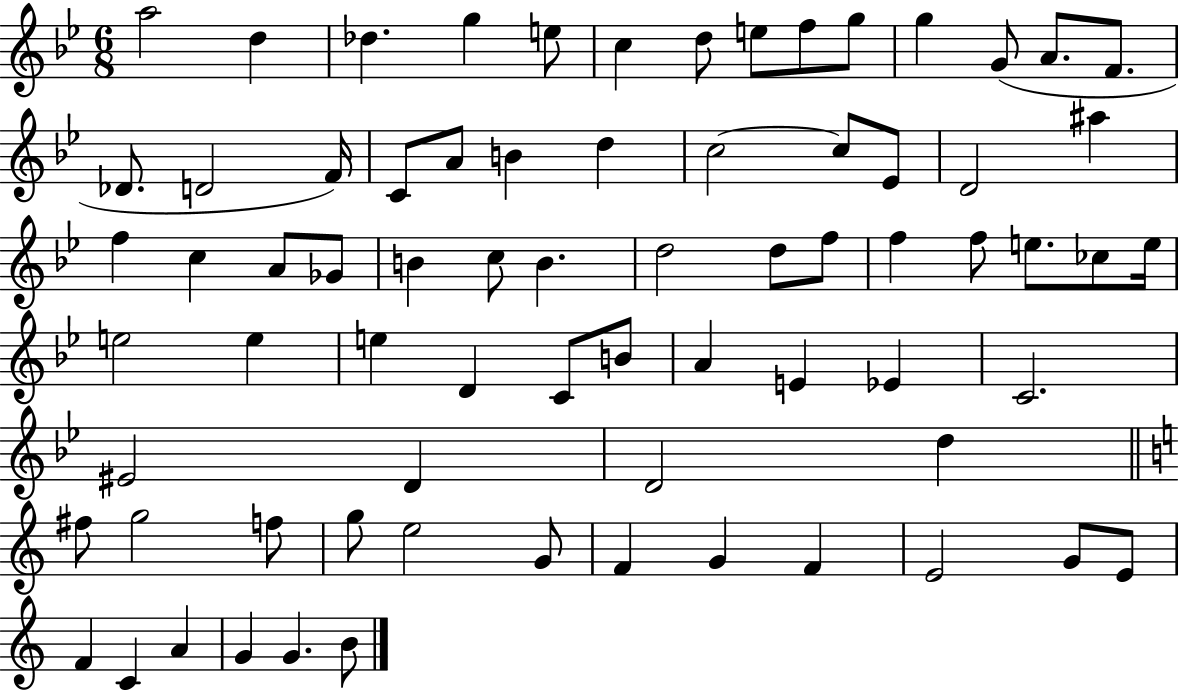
X:1
T:
M:6/8
L:1/8
K:Bb
a4 d2 | _d3 g2 =e | c2 d =e f g | g2 (G A3/2 F3/2 |
_D3/2 =D4 F/2) | C A =B2 d2 | c4- c E | D4 ^a2 |
f2 c2 A _G | =B2 c =B3 | d4 d f | f2 f =e3/2 _c =e/2 |
=e4 =e2 | =e2 D2 C =B | A2 =E2 _E2 | C6 |
^E4 D2 | D4 d2 ||
K:Am
^f g4 =f | g e4 G | F2 G2 F2 | E4 G E |
F2 C2 A2 | G2 G3 B |]